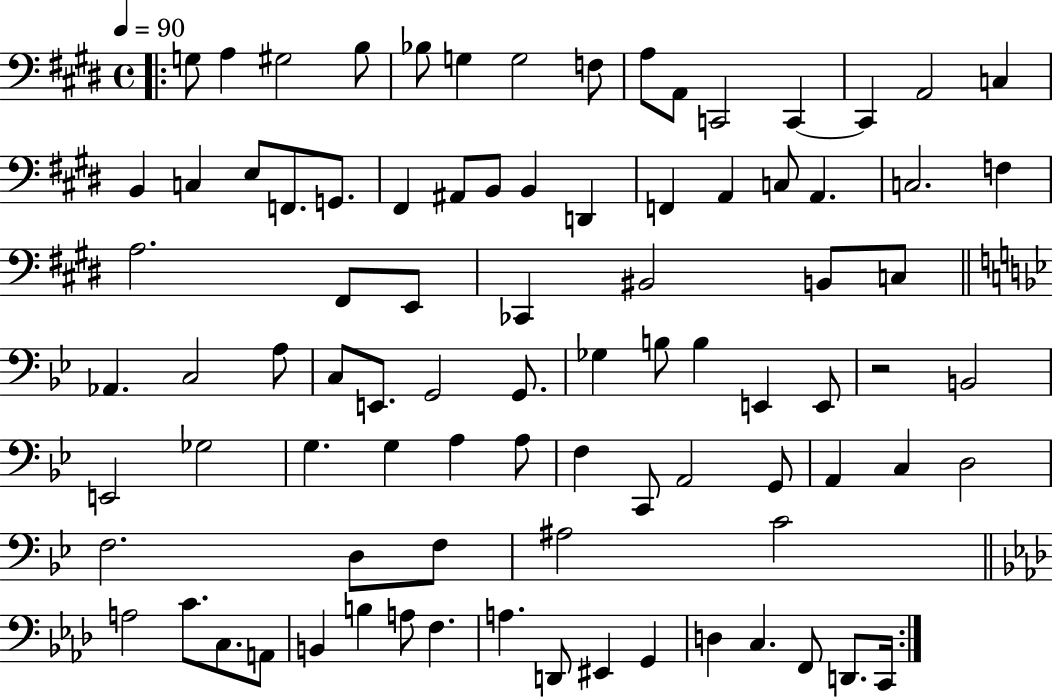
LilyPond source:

{
  \clef bass
  \time 4/4
  \defaultTimeSignature
  \key e \major
  \tempo 4 = 90
  \repeat volta 2 { \bar ".|:" g8 a4 gis2 b8 | bes8 g4 g2 f8 | a8 a,8 c,2 c,4~ | c,4 a,2 c4 | \break b,4 c4 e8 f,8. g,8. | fis,4 ais,8 b,8 b,4 d,4 | f,4 a,4 c8 a,4. | c2. f4 | \break a2. fis,8 e,8 | ces,4 bis,2 b,8 c8 | \bar "||" \break \key g \minor aes,4. c2 a8 | c8 e,8. g,2 g,8. | ges4 b8 b4 e,4 e,8 | r2 b,2 | \break e,2 ges2 | g4. g4 a4 a8 | f4 c,8 a,2 g,8 | a,4 c4 d2 | \break f2. d8 f8 | ais2 c'2 | \bar "||" \break \key aes \major a2 c'8. c8. a,8 | b,4 b4 a8 f4. | a4. d,8 eis,4 g,4 | d4 c4. f,8 d,8. c,16 | \break }
}